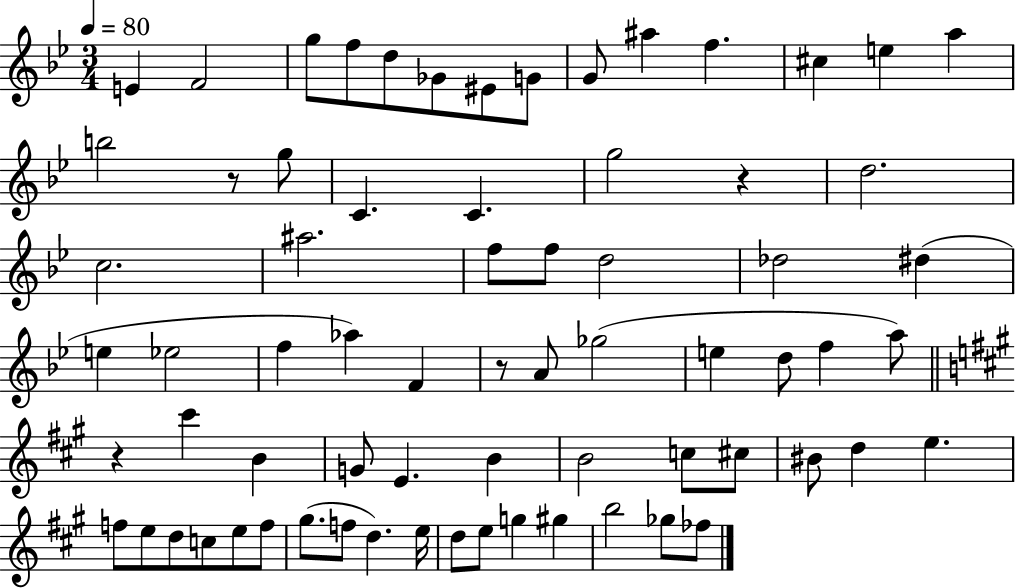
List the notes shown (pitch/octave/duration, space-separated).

E4/q F4/h G5/e F5/e D5/e Gb4/e E#4/e G4/e G4/e A#5/q F5/q. C#5/q E5/q A5/q B5/h R/e G5/e C4/q. C4/q. G5/h R/q D5/h. C5/h. A#5/h. F5/e F5/e D5/h Db5/h D#5/q E5/q Eb5/h F5/q Ab5/q F4/q R/e A4/e Gb5/h E5/q D5/e F5/q A5/e R/q C#6/q B4/q G4/e E4/q. B4/q B4/h C5/e C#5/e B#4/e D5/q E5/q. F5/e E5/e D5/e C5/e E5/e F5/e G#5/e. F5/e D5/q. E5/s D5/e E5/e G5/q G#5/q B5/h Gb5/e Fb5/e